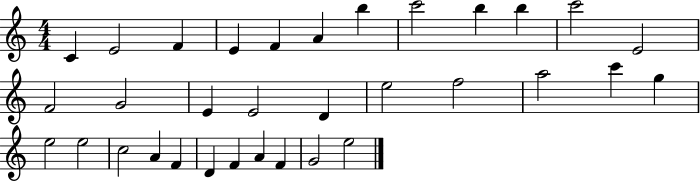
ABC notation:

X:1
T:
M:4/4
L:1/8
K:C
C2 E4 F2 | E2 F2 A2 b2 | c'4 b2 b2 | c'4 E4 |
F4 G4 | E2 E4 D2 | e4 f4 | a4 c'2 g2 |
e4 e4 | c4 A2 F2 | D2 F2 A2 F2 | G4 e4 |]